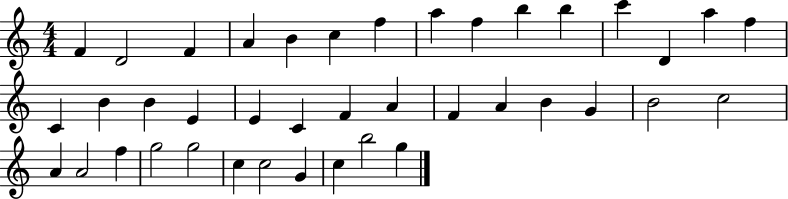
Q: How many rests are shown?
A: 0